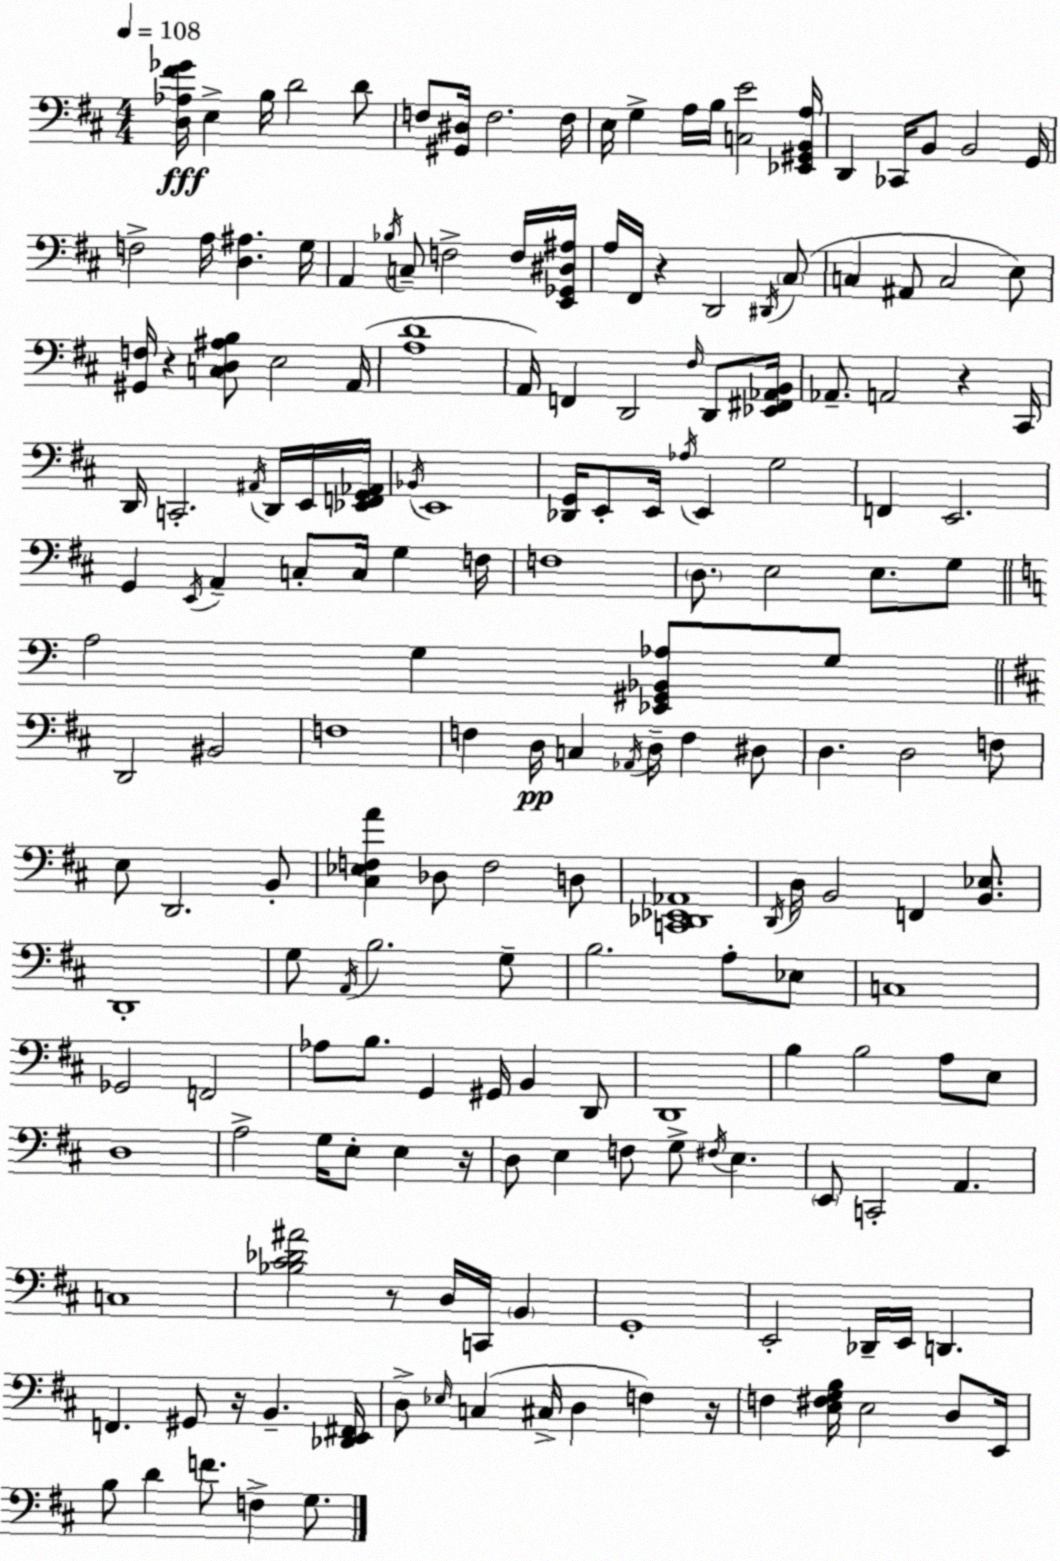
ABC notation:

X:1
T:
M:4/4
L:1/8
Q:1/4=108
K:D clef=bass
!fff![D,_A,F_G]/2 !accent!E,2 B,/2 D4 D | =F, [^G,,^D,]/2 =F,6 =F,/2 | E,/2 !accent!G,2 A,/2 B,/2 [=C,E]4 [_E,,^G,,B,,A,]/2 | D,,2 _C,,/2 B,, B,,4 G,,/2 |
!accent!=F,4 A,/2 [D,^A,]3 G,/2 | A,,2 {/_B,/2} !tenuto!=C, !accent!=F,4 =F,/2 [E,,_G,,^D,^A,]/2 | A,/2 F,,/2 z2 D,,4 {/^D,,/2} (C, | =C,2 ^A,, =C,4 E,) |
[^G,,=F,]/2 z2 [=C,D,^A,B,] E,4 (=A,,/2 | [A,D]8 | A,,/2) =F,,2 D,,4 {^F,/2} D,, [_E,,^F,,_A,,B,,]/2 | !tenuto!_A,,3/2 =A,,4 z2 C,,/2 |
D,,/2 .=C,,6 {/^A,,/2} D,,/2 E,,/2 [_E,,=F,,G,,_A,,]/2 | {/_B,,/2} E,,8 | [_D,,G,,]/2 .E,, E,,/2 {/_A,/2} E,,2 G,4 | =F,,2 E,,6 |
G,,2 {/E,,/2} !tenuto!A,,2 .=C, =C,/2 G,2 =F,/2 | =F,8 | D,3/2 E,4 E,3/2 G, ||
K:Am clef=bass
A,4 G,2 [_E,,^G,,_B,,_A,] =G, ||
K:D clef=bass
D,,4 ^B,,4 | =F,8 | =F,2 !pp!D,/2 =C,2 {/_A,,/2} !tenuto!D,/2 =F,2 ^D, | D,3 D,4 =F, |
E, D,,6 .B,, | [C,_E,=F,A]2 _D, =F,4 =D, | [=C,,_D,,_E,,_A,,]8 | {/D,,/2} D,/2 B,,4 =F,,2 [B,,_E,]3/2 |
.D,,8 | G, {/A,,/2} B,6 !tenuto!G, | B,6 .A, _E, | =C,8 |
_G,,4 =F,,4 | _A, B,3/2 G,,2 ^G,,/2 B,,2 D,, | D,,8 | B,2 B,4 A, E, |
D,8 | !accent!A,4 G,/2 .E, E,2 z/2 | D, E,2 =F, !accent!G, {/^F,/2} E,3 | E,, .=C,,4 A,,3 |
=C,8 | [_B,C_D^A]4 z =D,/2 =C,,/2 =B,,2 | .G,,8 | .E,,4 !tenuto!_D,,/2 E,,/2 =D,,3 |
=F,,3 ^G,, z/2 !tenuto!B,,3 [_D,,E,,^F,,]/2 | !accent!D, {_E,/2} (=C,2 !accent!^C,/2 D,2 =F,2) z/2 | =F,2 [E,^F,G,B,]/2 E,4 D, E,,/2 | B, D2 =F3/2 !accent!=F,2 G,3/2 |]